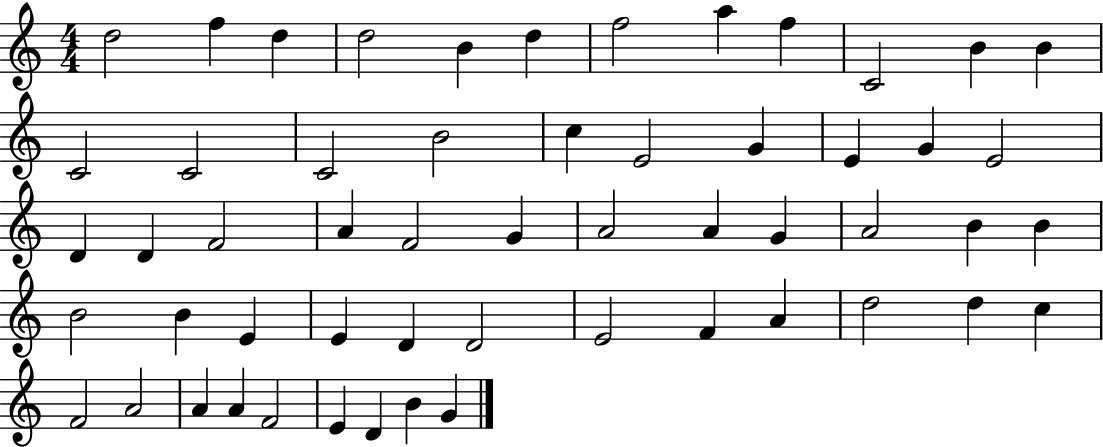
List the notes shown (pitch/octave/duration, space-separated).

D5/h F5/q D5/q D5/h B4/q D5/q F5/h A5/q F5/q C4/h B4/q B4/q C4/h C4/h C4/h B4/h C5/q E4/h G4/q E4/q G4/q E4/h D4/q D4/q F4/h A4/q F4/h G4/q A4/h A4/q G4/q A4/h B4/q B4/q B4/h B4/q E4/q E4/q D4/q D4/h E4/h F4/q A4/q D5/h D5/q C5/q F4/h A4/h A4/q A4/q F4/h E4/q D4/q B4/q G4/q